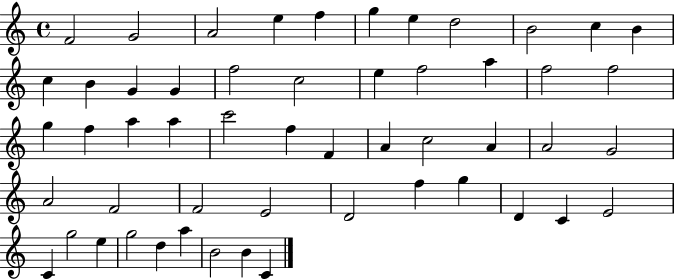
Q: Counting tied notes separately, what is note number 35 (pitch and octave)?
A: A4